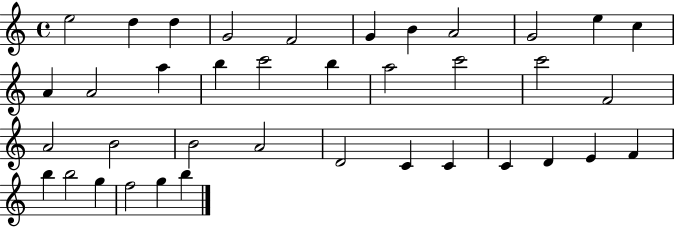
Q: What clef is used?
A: treble